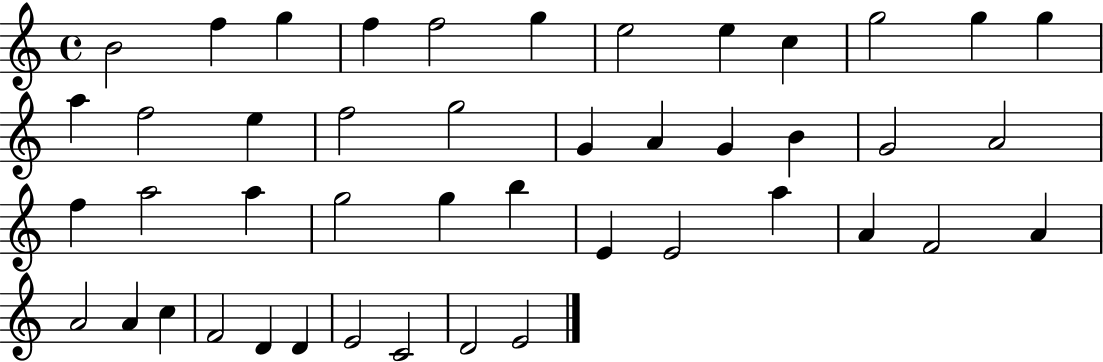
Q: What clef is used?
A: treble